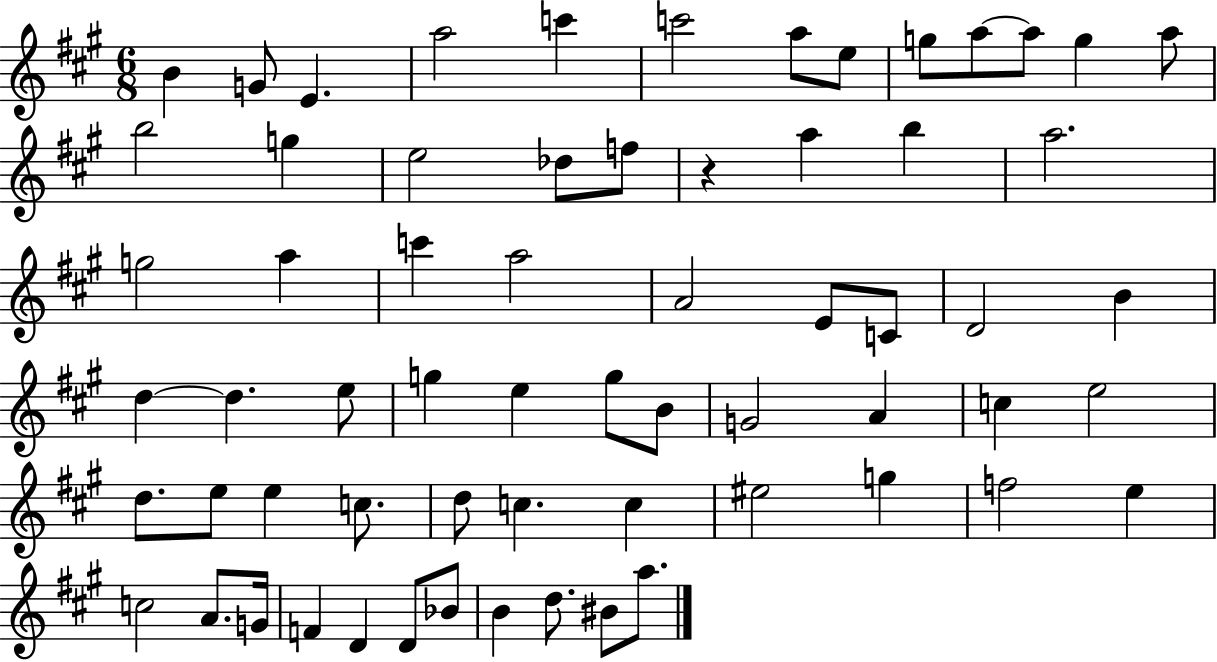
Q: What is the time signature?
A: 6/8